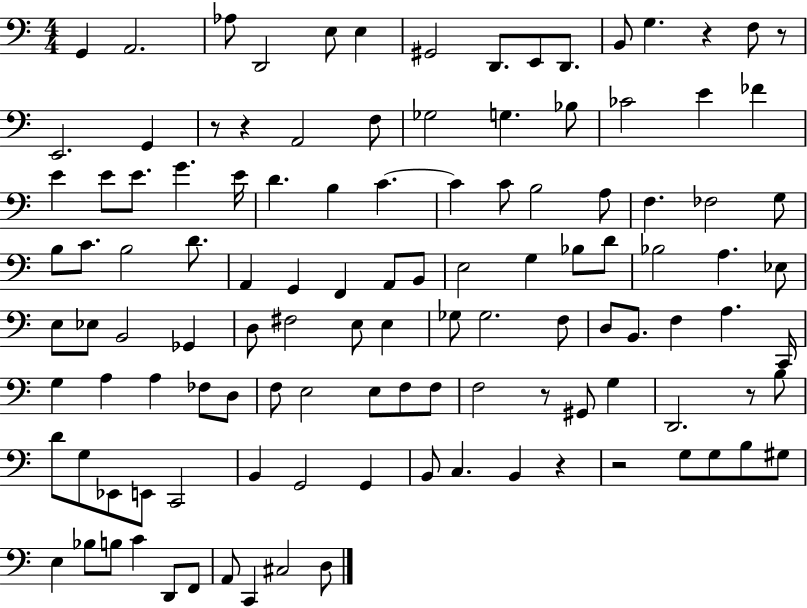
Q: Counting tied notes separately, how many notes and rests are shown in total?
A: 118